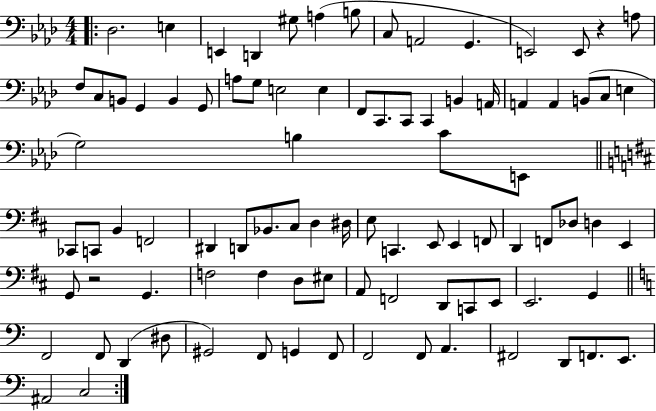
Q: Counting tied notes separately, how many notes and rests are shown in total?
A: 90